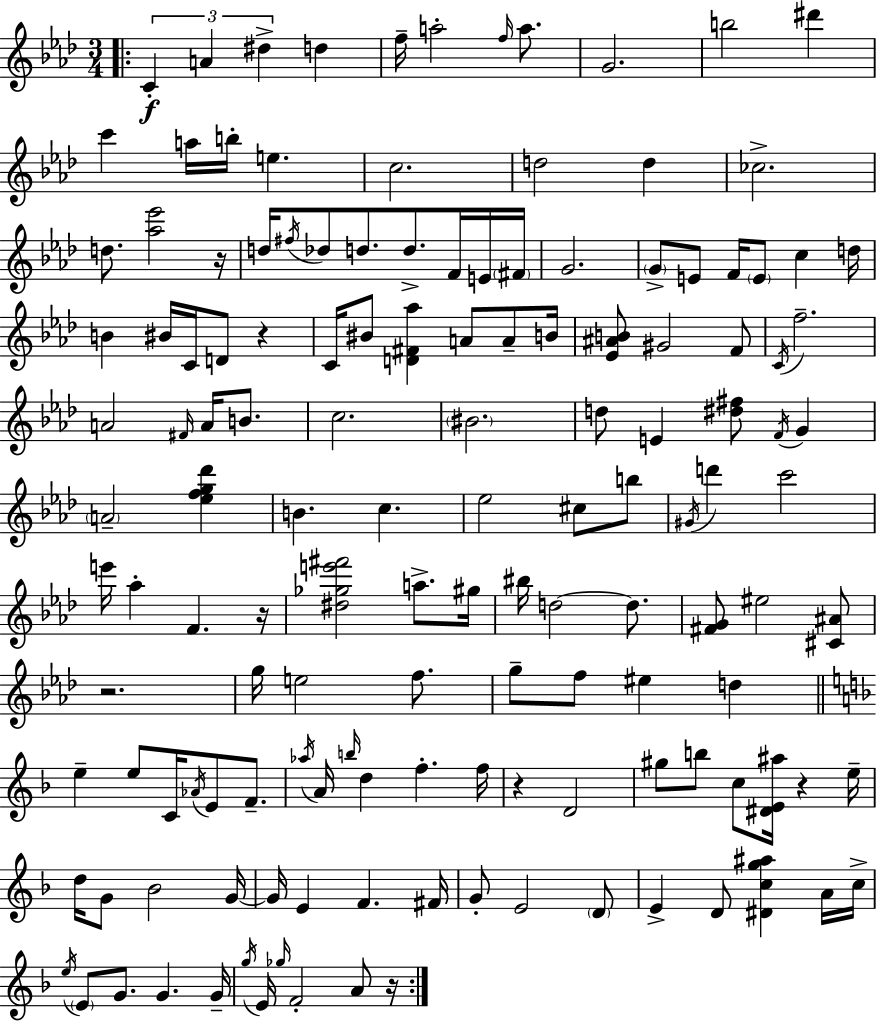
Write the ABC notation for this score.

X:1
T:
M:3/4
L:1/8
K:Fm
|: (3!f!.C2 =A2 !accent!^d2 =d2 | !tenuto!f/2 .=a4 {f/2} =a3/2 | G6 | =b4 ^d'2 |
c'2 =a/2 .=b/2 =e3 | c6 | =d4 =d2 | !accent!_c6 |
=d3/2 [ae']4 z/2 | =d/2 {/^f/2} _d =d3/2 !accent!=d3/2 =F/2 =E/2 ^F/2 | G6 | !accent!G =E F/2 =E c2 =d/2 |
=B2 ^B/2 C/2 =D z2 | C/2 ^B [=D^Fa]2 =A !tenuto!=A =B/2 | [E^A=B] ^G4 F | {/C/2} !tenuto!f6 |
=A4 {^F/2} =A/2 =B3/2 | c6 | ^B6 | =d =E2 [^d^f] {/=F/2} G2 |
!tenuto!=A4 [efgd']2 | =B3 c3 | e4 ^c =b | {/^G/2} =d'2 c'4 |
=e'/2 .a2 F3 z/2 | [^d_g=e'^f']4 !accent!=a3/2 ^g/2 | ^b/2 =d4- =d3/2 | [^FG] ^e4 [^C^A] |
z6 | g/2 =e4 f3/2 | !tenuto!g f ^e2 =d2 ||
K:F
!tenuto!e2 e C/2 {/_A/2} E !tenuto!F3/2 | {/_a/2} =A/2 {=b/2} d2 .f3 f/2 | z2 D4 | ^g =b c [^DE^a]/2 z2 !tenuto!e/2 |
d/2 G B4 G/2- | G/2 E2 F3 ^F/2 | .G E4 D | !accent!E2 D [^Dcg^a]2 =A/2 !accent!c/2 |
{/e/2} E G3/2 G3 !tenuto!G/2 | {/g/2} E/2 {_g/2} .F4 A z/2 :|